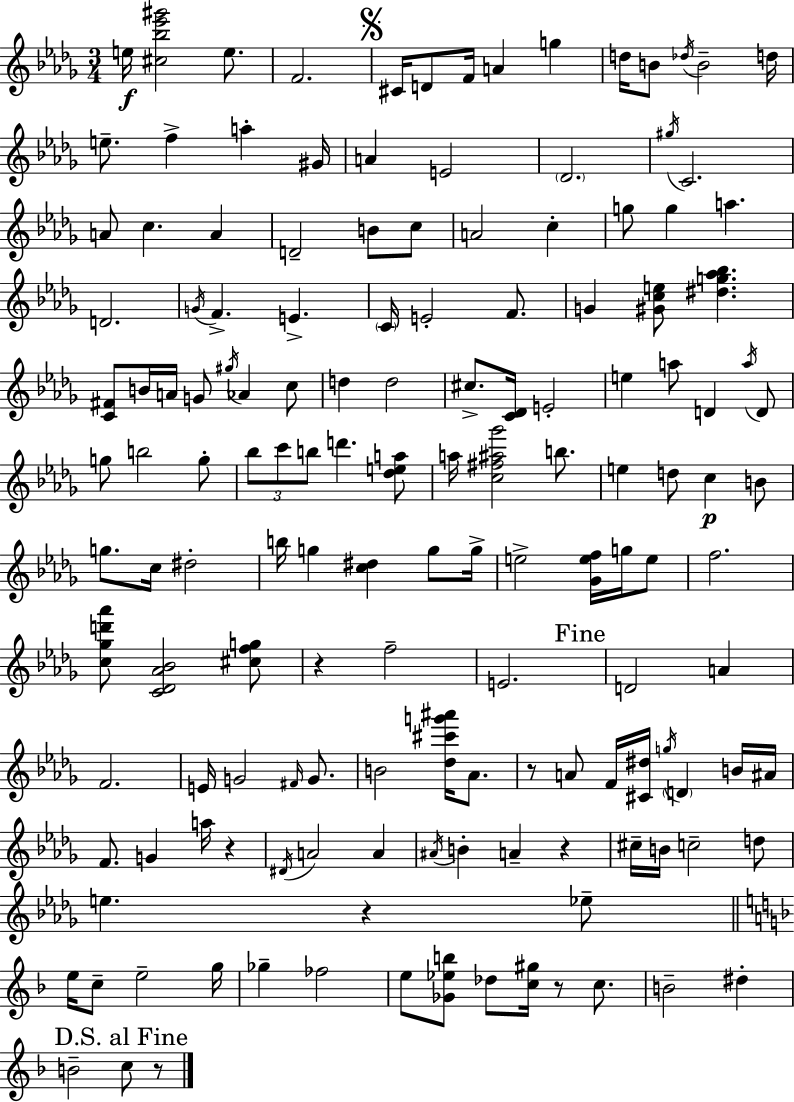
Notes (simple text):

E5/s [C#5,Bb5,Eb6,G#6]/h E5/e. F4/h. C#4/s D4/e F4/s A4/q G5/q D5/s B4/e {Db5/s} B4/h D5/s E5/e. F5/q A5/q G#4/s A4/q E4/h Db4/h. {G#5/s} C4/h. A4/e C5/q. A4/q D4/h B4/e C5/e A4/h C5/q G5/e G5/q A5/q. D4/h. {G4/s} F4/q. E4/q. C4/s E4/h F4/e. G4/q [G#4,C5,E5]/e [D#5,G5,Ab5,Bb5]/q. [C4,F#4]/e B4/s A4/s G4/e {G#5/s} Ab4/q C5/e D5/q D5/h C#5/e. [C4,Db4]/s E4/h E5/q A5/e D4/q {A5/s} D4/e G5/e B5/h G5/e 3(Bb5/e C6/e B5/e) D6/q. [Db5,E5,A5]/e A5/s [C5,F#5,A#5,Gb6]/h B5/e. E5/q D5/e C5/q B4/e G5/e. C5/s D#5/h B5/s G5/q [C5,D#5]/q G5/e G5/s E5/h [Gb4,E5,F5]/s G5/s E5/e F5/h. [C5,Gb5,D6,Ab6]/e [C4,Db4,Ab4,Bb4]/h [C#5,F5,G5]/e R/q F5/h E4/h. D4/h A4/q F4/h. E4/s G4/h {F#4/s} G4/e. B4/h [Db5,C#6,G6,A#6]/s Ab4/e. R/e A4/e F4/s [C#4,D#5]/s {G5/s} D4/q B4/s A#4/s F4/e. G4/q A5/s R/q {D#4/s} A4/h A4/q {A#4/s} B4/q A4/q R/q C#5/s B4/s C5/h D5/e E5/q. R/q Eb5/e E5/s C5/e E5/h G5/s Gb5/q Fb5/h E5/e [Gb4,Eb5,B5]/e Db5/e [C5,G#5]/s R/e C5/e. B4/h D#5/q B4/h C5/e R/e